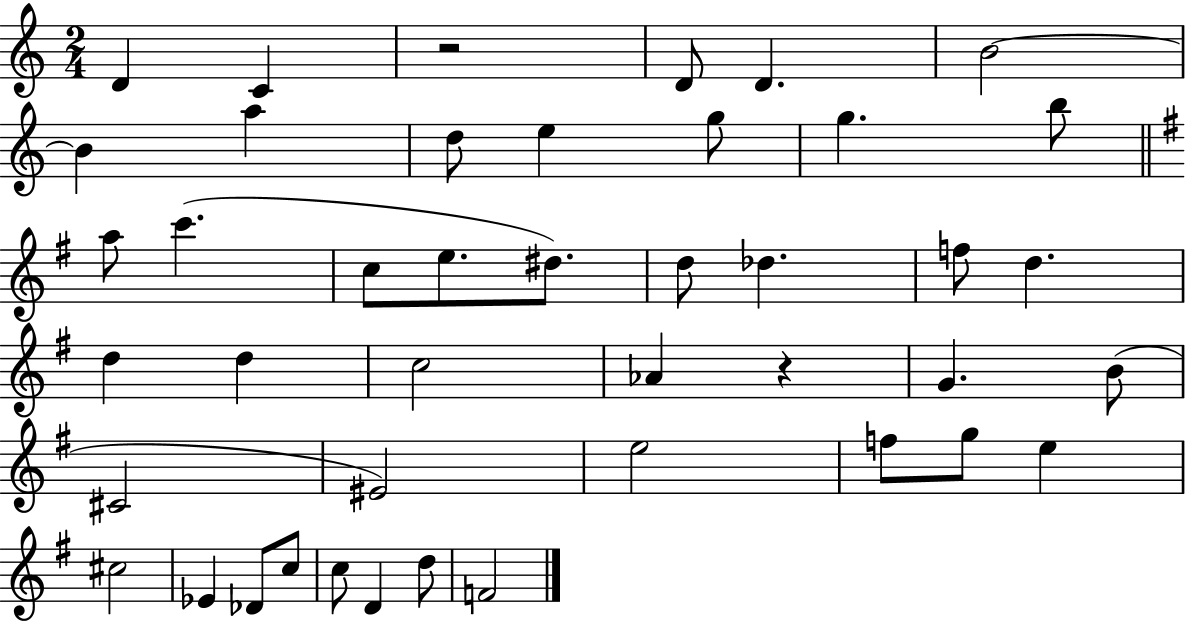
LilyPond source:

{
  \clef treble
  \numericTimeSignature
  \time 2/4
  \key c \major
  d'4 c'4 | r2 | d'8 d'4. | b'2~ | \break b'4 a''4 | d''8 e''4 g''8 | g''4. b''8 | \bar "||" \break \key e \minor a''8 c'''4.( | c''8 e''8. dis''8.) | d''8 des''4. | f''8 d''4. | \break d''4 d''4 | c''2 | aes'4 r4 | g'4. b'8( | \break cis'2 | eis'2) | e''2 | f''8 g''8 e''4 | \break cis''2 | ees'4 des'8 c''8 | c''8 d'4 d''8 | f'2 | \break \bar "|."
}